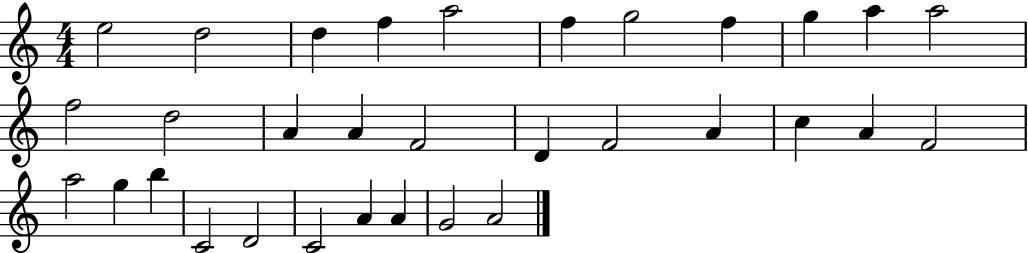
{
  \clef treble
  \numericTimeSignature
  \time 4/4
  \key c \major
  e''2 d''2 | d''4 f''4 a''2 | f''4 g''2 f''4 | g''4 a''4 a''2 | \break f''2 d''2 | a'4 a'4 f'2 | d'4 f'2 a'4 | c''4 a'4 f'2 | \break a''2 g''4 b''4 | c'2 d'2 | c'2 a'4 a'4 | g'2 a'2 | \break \bar "|."
}